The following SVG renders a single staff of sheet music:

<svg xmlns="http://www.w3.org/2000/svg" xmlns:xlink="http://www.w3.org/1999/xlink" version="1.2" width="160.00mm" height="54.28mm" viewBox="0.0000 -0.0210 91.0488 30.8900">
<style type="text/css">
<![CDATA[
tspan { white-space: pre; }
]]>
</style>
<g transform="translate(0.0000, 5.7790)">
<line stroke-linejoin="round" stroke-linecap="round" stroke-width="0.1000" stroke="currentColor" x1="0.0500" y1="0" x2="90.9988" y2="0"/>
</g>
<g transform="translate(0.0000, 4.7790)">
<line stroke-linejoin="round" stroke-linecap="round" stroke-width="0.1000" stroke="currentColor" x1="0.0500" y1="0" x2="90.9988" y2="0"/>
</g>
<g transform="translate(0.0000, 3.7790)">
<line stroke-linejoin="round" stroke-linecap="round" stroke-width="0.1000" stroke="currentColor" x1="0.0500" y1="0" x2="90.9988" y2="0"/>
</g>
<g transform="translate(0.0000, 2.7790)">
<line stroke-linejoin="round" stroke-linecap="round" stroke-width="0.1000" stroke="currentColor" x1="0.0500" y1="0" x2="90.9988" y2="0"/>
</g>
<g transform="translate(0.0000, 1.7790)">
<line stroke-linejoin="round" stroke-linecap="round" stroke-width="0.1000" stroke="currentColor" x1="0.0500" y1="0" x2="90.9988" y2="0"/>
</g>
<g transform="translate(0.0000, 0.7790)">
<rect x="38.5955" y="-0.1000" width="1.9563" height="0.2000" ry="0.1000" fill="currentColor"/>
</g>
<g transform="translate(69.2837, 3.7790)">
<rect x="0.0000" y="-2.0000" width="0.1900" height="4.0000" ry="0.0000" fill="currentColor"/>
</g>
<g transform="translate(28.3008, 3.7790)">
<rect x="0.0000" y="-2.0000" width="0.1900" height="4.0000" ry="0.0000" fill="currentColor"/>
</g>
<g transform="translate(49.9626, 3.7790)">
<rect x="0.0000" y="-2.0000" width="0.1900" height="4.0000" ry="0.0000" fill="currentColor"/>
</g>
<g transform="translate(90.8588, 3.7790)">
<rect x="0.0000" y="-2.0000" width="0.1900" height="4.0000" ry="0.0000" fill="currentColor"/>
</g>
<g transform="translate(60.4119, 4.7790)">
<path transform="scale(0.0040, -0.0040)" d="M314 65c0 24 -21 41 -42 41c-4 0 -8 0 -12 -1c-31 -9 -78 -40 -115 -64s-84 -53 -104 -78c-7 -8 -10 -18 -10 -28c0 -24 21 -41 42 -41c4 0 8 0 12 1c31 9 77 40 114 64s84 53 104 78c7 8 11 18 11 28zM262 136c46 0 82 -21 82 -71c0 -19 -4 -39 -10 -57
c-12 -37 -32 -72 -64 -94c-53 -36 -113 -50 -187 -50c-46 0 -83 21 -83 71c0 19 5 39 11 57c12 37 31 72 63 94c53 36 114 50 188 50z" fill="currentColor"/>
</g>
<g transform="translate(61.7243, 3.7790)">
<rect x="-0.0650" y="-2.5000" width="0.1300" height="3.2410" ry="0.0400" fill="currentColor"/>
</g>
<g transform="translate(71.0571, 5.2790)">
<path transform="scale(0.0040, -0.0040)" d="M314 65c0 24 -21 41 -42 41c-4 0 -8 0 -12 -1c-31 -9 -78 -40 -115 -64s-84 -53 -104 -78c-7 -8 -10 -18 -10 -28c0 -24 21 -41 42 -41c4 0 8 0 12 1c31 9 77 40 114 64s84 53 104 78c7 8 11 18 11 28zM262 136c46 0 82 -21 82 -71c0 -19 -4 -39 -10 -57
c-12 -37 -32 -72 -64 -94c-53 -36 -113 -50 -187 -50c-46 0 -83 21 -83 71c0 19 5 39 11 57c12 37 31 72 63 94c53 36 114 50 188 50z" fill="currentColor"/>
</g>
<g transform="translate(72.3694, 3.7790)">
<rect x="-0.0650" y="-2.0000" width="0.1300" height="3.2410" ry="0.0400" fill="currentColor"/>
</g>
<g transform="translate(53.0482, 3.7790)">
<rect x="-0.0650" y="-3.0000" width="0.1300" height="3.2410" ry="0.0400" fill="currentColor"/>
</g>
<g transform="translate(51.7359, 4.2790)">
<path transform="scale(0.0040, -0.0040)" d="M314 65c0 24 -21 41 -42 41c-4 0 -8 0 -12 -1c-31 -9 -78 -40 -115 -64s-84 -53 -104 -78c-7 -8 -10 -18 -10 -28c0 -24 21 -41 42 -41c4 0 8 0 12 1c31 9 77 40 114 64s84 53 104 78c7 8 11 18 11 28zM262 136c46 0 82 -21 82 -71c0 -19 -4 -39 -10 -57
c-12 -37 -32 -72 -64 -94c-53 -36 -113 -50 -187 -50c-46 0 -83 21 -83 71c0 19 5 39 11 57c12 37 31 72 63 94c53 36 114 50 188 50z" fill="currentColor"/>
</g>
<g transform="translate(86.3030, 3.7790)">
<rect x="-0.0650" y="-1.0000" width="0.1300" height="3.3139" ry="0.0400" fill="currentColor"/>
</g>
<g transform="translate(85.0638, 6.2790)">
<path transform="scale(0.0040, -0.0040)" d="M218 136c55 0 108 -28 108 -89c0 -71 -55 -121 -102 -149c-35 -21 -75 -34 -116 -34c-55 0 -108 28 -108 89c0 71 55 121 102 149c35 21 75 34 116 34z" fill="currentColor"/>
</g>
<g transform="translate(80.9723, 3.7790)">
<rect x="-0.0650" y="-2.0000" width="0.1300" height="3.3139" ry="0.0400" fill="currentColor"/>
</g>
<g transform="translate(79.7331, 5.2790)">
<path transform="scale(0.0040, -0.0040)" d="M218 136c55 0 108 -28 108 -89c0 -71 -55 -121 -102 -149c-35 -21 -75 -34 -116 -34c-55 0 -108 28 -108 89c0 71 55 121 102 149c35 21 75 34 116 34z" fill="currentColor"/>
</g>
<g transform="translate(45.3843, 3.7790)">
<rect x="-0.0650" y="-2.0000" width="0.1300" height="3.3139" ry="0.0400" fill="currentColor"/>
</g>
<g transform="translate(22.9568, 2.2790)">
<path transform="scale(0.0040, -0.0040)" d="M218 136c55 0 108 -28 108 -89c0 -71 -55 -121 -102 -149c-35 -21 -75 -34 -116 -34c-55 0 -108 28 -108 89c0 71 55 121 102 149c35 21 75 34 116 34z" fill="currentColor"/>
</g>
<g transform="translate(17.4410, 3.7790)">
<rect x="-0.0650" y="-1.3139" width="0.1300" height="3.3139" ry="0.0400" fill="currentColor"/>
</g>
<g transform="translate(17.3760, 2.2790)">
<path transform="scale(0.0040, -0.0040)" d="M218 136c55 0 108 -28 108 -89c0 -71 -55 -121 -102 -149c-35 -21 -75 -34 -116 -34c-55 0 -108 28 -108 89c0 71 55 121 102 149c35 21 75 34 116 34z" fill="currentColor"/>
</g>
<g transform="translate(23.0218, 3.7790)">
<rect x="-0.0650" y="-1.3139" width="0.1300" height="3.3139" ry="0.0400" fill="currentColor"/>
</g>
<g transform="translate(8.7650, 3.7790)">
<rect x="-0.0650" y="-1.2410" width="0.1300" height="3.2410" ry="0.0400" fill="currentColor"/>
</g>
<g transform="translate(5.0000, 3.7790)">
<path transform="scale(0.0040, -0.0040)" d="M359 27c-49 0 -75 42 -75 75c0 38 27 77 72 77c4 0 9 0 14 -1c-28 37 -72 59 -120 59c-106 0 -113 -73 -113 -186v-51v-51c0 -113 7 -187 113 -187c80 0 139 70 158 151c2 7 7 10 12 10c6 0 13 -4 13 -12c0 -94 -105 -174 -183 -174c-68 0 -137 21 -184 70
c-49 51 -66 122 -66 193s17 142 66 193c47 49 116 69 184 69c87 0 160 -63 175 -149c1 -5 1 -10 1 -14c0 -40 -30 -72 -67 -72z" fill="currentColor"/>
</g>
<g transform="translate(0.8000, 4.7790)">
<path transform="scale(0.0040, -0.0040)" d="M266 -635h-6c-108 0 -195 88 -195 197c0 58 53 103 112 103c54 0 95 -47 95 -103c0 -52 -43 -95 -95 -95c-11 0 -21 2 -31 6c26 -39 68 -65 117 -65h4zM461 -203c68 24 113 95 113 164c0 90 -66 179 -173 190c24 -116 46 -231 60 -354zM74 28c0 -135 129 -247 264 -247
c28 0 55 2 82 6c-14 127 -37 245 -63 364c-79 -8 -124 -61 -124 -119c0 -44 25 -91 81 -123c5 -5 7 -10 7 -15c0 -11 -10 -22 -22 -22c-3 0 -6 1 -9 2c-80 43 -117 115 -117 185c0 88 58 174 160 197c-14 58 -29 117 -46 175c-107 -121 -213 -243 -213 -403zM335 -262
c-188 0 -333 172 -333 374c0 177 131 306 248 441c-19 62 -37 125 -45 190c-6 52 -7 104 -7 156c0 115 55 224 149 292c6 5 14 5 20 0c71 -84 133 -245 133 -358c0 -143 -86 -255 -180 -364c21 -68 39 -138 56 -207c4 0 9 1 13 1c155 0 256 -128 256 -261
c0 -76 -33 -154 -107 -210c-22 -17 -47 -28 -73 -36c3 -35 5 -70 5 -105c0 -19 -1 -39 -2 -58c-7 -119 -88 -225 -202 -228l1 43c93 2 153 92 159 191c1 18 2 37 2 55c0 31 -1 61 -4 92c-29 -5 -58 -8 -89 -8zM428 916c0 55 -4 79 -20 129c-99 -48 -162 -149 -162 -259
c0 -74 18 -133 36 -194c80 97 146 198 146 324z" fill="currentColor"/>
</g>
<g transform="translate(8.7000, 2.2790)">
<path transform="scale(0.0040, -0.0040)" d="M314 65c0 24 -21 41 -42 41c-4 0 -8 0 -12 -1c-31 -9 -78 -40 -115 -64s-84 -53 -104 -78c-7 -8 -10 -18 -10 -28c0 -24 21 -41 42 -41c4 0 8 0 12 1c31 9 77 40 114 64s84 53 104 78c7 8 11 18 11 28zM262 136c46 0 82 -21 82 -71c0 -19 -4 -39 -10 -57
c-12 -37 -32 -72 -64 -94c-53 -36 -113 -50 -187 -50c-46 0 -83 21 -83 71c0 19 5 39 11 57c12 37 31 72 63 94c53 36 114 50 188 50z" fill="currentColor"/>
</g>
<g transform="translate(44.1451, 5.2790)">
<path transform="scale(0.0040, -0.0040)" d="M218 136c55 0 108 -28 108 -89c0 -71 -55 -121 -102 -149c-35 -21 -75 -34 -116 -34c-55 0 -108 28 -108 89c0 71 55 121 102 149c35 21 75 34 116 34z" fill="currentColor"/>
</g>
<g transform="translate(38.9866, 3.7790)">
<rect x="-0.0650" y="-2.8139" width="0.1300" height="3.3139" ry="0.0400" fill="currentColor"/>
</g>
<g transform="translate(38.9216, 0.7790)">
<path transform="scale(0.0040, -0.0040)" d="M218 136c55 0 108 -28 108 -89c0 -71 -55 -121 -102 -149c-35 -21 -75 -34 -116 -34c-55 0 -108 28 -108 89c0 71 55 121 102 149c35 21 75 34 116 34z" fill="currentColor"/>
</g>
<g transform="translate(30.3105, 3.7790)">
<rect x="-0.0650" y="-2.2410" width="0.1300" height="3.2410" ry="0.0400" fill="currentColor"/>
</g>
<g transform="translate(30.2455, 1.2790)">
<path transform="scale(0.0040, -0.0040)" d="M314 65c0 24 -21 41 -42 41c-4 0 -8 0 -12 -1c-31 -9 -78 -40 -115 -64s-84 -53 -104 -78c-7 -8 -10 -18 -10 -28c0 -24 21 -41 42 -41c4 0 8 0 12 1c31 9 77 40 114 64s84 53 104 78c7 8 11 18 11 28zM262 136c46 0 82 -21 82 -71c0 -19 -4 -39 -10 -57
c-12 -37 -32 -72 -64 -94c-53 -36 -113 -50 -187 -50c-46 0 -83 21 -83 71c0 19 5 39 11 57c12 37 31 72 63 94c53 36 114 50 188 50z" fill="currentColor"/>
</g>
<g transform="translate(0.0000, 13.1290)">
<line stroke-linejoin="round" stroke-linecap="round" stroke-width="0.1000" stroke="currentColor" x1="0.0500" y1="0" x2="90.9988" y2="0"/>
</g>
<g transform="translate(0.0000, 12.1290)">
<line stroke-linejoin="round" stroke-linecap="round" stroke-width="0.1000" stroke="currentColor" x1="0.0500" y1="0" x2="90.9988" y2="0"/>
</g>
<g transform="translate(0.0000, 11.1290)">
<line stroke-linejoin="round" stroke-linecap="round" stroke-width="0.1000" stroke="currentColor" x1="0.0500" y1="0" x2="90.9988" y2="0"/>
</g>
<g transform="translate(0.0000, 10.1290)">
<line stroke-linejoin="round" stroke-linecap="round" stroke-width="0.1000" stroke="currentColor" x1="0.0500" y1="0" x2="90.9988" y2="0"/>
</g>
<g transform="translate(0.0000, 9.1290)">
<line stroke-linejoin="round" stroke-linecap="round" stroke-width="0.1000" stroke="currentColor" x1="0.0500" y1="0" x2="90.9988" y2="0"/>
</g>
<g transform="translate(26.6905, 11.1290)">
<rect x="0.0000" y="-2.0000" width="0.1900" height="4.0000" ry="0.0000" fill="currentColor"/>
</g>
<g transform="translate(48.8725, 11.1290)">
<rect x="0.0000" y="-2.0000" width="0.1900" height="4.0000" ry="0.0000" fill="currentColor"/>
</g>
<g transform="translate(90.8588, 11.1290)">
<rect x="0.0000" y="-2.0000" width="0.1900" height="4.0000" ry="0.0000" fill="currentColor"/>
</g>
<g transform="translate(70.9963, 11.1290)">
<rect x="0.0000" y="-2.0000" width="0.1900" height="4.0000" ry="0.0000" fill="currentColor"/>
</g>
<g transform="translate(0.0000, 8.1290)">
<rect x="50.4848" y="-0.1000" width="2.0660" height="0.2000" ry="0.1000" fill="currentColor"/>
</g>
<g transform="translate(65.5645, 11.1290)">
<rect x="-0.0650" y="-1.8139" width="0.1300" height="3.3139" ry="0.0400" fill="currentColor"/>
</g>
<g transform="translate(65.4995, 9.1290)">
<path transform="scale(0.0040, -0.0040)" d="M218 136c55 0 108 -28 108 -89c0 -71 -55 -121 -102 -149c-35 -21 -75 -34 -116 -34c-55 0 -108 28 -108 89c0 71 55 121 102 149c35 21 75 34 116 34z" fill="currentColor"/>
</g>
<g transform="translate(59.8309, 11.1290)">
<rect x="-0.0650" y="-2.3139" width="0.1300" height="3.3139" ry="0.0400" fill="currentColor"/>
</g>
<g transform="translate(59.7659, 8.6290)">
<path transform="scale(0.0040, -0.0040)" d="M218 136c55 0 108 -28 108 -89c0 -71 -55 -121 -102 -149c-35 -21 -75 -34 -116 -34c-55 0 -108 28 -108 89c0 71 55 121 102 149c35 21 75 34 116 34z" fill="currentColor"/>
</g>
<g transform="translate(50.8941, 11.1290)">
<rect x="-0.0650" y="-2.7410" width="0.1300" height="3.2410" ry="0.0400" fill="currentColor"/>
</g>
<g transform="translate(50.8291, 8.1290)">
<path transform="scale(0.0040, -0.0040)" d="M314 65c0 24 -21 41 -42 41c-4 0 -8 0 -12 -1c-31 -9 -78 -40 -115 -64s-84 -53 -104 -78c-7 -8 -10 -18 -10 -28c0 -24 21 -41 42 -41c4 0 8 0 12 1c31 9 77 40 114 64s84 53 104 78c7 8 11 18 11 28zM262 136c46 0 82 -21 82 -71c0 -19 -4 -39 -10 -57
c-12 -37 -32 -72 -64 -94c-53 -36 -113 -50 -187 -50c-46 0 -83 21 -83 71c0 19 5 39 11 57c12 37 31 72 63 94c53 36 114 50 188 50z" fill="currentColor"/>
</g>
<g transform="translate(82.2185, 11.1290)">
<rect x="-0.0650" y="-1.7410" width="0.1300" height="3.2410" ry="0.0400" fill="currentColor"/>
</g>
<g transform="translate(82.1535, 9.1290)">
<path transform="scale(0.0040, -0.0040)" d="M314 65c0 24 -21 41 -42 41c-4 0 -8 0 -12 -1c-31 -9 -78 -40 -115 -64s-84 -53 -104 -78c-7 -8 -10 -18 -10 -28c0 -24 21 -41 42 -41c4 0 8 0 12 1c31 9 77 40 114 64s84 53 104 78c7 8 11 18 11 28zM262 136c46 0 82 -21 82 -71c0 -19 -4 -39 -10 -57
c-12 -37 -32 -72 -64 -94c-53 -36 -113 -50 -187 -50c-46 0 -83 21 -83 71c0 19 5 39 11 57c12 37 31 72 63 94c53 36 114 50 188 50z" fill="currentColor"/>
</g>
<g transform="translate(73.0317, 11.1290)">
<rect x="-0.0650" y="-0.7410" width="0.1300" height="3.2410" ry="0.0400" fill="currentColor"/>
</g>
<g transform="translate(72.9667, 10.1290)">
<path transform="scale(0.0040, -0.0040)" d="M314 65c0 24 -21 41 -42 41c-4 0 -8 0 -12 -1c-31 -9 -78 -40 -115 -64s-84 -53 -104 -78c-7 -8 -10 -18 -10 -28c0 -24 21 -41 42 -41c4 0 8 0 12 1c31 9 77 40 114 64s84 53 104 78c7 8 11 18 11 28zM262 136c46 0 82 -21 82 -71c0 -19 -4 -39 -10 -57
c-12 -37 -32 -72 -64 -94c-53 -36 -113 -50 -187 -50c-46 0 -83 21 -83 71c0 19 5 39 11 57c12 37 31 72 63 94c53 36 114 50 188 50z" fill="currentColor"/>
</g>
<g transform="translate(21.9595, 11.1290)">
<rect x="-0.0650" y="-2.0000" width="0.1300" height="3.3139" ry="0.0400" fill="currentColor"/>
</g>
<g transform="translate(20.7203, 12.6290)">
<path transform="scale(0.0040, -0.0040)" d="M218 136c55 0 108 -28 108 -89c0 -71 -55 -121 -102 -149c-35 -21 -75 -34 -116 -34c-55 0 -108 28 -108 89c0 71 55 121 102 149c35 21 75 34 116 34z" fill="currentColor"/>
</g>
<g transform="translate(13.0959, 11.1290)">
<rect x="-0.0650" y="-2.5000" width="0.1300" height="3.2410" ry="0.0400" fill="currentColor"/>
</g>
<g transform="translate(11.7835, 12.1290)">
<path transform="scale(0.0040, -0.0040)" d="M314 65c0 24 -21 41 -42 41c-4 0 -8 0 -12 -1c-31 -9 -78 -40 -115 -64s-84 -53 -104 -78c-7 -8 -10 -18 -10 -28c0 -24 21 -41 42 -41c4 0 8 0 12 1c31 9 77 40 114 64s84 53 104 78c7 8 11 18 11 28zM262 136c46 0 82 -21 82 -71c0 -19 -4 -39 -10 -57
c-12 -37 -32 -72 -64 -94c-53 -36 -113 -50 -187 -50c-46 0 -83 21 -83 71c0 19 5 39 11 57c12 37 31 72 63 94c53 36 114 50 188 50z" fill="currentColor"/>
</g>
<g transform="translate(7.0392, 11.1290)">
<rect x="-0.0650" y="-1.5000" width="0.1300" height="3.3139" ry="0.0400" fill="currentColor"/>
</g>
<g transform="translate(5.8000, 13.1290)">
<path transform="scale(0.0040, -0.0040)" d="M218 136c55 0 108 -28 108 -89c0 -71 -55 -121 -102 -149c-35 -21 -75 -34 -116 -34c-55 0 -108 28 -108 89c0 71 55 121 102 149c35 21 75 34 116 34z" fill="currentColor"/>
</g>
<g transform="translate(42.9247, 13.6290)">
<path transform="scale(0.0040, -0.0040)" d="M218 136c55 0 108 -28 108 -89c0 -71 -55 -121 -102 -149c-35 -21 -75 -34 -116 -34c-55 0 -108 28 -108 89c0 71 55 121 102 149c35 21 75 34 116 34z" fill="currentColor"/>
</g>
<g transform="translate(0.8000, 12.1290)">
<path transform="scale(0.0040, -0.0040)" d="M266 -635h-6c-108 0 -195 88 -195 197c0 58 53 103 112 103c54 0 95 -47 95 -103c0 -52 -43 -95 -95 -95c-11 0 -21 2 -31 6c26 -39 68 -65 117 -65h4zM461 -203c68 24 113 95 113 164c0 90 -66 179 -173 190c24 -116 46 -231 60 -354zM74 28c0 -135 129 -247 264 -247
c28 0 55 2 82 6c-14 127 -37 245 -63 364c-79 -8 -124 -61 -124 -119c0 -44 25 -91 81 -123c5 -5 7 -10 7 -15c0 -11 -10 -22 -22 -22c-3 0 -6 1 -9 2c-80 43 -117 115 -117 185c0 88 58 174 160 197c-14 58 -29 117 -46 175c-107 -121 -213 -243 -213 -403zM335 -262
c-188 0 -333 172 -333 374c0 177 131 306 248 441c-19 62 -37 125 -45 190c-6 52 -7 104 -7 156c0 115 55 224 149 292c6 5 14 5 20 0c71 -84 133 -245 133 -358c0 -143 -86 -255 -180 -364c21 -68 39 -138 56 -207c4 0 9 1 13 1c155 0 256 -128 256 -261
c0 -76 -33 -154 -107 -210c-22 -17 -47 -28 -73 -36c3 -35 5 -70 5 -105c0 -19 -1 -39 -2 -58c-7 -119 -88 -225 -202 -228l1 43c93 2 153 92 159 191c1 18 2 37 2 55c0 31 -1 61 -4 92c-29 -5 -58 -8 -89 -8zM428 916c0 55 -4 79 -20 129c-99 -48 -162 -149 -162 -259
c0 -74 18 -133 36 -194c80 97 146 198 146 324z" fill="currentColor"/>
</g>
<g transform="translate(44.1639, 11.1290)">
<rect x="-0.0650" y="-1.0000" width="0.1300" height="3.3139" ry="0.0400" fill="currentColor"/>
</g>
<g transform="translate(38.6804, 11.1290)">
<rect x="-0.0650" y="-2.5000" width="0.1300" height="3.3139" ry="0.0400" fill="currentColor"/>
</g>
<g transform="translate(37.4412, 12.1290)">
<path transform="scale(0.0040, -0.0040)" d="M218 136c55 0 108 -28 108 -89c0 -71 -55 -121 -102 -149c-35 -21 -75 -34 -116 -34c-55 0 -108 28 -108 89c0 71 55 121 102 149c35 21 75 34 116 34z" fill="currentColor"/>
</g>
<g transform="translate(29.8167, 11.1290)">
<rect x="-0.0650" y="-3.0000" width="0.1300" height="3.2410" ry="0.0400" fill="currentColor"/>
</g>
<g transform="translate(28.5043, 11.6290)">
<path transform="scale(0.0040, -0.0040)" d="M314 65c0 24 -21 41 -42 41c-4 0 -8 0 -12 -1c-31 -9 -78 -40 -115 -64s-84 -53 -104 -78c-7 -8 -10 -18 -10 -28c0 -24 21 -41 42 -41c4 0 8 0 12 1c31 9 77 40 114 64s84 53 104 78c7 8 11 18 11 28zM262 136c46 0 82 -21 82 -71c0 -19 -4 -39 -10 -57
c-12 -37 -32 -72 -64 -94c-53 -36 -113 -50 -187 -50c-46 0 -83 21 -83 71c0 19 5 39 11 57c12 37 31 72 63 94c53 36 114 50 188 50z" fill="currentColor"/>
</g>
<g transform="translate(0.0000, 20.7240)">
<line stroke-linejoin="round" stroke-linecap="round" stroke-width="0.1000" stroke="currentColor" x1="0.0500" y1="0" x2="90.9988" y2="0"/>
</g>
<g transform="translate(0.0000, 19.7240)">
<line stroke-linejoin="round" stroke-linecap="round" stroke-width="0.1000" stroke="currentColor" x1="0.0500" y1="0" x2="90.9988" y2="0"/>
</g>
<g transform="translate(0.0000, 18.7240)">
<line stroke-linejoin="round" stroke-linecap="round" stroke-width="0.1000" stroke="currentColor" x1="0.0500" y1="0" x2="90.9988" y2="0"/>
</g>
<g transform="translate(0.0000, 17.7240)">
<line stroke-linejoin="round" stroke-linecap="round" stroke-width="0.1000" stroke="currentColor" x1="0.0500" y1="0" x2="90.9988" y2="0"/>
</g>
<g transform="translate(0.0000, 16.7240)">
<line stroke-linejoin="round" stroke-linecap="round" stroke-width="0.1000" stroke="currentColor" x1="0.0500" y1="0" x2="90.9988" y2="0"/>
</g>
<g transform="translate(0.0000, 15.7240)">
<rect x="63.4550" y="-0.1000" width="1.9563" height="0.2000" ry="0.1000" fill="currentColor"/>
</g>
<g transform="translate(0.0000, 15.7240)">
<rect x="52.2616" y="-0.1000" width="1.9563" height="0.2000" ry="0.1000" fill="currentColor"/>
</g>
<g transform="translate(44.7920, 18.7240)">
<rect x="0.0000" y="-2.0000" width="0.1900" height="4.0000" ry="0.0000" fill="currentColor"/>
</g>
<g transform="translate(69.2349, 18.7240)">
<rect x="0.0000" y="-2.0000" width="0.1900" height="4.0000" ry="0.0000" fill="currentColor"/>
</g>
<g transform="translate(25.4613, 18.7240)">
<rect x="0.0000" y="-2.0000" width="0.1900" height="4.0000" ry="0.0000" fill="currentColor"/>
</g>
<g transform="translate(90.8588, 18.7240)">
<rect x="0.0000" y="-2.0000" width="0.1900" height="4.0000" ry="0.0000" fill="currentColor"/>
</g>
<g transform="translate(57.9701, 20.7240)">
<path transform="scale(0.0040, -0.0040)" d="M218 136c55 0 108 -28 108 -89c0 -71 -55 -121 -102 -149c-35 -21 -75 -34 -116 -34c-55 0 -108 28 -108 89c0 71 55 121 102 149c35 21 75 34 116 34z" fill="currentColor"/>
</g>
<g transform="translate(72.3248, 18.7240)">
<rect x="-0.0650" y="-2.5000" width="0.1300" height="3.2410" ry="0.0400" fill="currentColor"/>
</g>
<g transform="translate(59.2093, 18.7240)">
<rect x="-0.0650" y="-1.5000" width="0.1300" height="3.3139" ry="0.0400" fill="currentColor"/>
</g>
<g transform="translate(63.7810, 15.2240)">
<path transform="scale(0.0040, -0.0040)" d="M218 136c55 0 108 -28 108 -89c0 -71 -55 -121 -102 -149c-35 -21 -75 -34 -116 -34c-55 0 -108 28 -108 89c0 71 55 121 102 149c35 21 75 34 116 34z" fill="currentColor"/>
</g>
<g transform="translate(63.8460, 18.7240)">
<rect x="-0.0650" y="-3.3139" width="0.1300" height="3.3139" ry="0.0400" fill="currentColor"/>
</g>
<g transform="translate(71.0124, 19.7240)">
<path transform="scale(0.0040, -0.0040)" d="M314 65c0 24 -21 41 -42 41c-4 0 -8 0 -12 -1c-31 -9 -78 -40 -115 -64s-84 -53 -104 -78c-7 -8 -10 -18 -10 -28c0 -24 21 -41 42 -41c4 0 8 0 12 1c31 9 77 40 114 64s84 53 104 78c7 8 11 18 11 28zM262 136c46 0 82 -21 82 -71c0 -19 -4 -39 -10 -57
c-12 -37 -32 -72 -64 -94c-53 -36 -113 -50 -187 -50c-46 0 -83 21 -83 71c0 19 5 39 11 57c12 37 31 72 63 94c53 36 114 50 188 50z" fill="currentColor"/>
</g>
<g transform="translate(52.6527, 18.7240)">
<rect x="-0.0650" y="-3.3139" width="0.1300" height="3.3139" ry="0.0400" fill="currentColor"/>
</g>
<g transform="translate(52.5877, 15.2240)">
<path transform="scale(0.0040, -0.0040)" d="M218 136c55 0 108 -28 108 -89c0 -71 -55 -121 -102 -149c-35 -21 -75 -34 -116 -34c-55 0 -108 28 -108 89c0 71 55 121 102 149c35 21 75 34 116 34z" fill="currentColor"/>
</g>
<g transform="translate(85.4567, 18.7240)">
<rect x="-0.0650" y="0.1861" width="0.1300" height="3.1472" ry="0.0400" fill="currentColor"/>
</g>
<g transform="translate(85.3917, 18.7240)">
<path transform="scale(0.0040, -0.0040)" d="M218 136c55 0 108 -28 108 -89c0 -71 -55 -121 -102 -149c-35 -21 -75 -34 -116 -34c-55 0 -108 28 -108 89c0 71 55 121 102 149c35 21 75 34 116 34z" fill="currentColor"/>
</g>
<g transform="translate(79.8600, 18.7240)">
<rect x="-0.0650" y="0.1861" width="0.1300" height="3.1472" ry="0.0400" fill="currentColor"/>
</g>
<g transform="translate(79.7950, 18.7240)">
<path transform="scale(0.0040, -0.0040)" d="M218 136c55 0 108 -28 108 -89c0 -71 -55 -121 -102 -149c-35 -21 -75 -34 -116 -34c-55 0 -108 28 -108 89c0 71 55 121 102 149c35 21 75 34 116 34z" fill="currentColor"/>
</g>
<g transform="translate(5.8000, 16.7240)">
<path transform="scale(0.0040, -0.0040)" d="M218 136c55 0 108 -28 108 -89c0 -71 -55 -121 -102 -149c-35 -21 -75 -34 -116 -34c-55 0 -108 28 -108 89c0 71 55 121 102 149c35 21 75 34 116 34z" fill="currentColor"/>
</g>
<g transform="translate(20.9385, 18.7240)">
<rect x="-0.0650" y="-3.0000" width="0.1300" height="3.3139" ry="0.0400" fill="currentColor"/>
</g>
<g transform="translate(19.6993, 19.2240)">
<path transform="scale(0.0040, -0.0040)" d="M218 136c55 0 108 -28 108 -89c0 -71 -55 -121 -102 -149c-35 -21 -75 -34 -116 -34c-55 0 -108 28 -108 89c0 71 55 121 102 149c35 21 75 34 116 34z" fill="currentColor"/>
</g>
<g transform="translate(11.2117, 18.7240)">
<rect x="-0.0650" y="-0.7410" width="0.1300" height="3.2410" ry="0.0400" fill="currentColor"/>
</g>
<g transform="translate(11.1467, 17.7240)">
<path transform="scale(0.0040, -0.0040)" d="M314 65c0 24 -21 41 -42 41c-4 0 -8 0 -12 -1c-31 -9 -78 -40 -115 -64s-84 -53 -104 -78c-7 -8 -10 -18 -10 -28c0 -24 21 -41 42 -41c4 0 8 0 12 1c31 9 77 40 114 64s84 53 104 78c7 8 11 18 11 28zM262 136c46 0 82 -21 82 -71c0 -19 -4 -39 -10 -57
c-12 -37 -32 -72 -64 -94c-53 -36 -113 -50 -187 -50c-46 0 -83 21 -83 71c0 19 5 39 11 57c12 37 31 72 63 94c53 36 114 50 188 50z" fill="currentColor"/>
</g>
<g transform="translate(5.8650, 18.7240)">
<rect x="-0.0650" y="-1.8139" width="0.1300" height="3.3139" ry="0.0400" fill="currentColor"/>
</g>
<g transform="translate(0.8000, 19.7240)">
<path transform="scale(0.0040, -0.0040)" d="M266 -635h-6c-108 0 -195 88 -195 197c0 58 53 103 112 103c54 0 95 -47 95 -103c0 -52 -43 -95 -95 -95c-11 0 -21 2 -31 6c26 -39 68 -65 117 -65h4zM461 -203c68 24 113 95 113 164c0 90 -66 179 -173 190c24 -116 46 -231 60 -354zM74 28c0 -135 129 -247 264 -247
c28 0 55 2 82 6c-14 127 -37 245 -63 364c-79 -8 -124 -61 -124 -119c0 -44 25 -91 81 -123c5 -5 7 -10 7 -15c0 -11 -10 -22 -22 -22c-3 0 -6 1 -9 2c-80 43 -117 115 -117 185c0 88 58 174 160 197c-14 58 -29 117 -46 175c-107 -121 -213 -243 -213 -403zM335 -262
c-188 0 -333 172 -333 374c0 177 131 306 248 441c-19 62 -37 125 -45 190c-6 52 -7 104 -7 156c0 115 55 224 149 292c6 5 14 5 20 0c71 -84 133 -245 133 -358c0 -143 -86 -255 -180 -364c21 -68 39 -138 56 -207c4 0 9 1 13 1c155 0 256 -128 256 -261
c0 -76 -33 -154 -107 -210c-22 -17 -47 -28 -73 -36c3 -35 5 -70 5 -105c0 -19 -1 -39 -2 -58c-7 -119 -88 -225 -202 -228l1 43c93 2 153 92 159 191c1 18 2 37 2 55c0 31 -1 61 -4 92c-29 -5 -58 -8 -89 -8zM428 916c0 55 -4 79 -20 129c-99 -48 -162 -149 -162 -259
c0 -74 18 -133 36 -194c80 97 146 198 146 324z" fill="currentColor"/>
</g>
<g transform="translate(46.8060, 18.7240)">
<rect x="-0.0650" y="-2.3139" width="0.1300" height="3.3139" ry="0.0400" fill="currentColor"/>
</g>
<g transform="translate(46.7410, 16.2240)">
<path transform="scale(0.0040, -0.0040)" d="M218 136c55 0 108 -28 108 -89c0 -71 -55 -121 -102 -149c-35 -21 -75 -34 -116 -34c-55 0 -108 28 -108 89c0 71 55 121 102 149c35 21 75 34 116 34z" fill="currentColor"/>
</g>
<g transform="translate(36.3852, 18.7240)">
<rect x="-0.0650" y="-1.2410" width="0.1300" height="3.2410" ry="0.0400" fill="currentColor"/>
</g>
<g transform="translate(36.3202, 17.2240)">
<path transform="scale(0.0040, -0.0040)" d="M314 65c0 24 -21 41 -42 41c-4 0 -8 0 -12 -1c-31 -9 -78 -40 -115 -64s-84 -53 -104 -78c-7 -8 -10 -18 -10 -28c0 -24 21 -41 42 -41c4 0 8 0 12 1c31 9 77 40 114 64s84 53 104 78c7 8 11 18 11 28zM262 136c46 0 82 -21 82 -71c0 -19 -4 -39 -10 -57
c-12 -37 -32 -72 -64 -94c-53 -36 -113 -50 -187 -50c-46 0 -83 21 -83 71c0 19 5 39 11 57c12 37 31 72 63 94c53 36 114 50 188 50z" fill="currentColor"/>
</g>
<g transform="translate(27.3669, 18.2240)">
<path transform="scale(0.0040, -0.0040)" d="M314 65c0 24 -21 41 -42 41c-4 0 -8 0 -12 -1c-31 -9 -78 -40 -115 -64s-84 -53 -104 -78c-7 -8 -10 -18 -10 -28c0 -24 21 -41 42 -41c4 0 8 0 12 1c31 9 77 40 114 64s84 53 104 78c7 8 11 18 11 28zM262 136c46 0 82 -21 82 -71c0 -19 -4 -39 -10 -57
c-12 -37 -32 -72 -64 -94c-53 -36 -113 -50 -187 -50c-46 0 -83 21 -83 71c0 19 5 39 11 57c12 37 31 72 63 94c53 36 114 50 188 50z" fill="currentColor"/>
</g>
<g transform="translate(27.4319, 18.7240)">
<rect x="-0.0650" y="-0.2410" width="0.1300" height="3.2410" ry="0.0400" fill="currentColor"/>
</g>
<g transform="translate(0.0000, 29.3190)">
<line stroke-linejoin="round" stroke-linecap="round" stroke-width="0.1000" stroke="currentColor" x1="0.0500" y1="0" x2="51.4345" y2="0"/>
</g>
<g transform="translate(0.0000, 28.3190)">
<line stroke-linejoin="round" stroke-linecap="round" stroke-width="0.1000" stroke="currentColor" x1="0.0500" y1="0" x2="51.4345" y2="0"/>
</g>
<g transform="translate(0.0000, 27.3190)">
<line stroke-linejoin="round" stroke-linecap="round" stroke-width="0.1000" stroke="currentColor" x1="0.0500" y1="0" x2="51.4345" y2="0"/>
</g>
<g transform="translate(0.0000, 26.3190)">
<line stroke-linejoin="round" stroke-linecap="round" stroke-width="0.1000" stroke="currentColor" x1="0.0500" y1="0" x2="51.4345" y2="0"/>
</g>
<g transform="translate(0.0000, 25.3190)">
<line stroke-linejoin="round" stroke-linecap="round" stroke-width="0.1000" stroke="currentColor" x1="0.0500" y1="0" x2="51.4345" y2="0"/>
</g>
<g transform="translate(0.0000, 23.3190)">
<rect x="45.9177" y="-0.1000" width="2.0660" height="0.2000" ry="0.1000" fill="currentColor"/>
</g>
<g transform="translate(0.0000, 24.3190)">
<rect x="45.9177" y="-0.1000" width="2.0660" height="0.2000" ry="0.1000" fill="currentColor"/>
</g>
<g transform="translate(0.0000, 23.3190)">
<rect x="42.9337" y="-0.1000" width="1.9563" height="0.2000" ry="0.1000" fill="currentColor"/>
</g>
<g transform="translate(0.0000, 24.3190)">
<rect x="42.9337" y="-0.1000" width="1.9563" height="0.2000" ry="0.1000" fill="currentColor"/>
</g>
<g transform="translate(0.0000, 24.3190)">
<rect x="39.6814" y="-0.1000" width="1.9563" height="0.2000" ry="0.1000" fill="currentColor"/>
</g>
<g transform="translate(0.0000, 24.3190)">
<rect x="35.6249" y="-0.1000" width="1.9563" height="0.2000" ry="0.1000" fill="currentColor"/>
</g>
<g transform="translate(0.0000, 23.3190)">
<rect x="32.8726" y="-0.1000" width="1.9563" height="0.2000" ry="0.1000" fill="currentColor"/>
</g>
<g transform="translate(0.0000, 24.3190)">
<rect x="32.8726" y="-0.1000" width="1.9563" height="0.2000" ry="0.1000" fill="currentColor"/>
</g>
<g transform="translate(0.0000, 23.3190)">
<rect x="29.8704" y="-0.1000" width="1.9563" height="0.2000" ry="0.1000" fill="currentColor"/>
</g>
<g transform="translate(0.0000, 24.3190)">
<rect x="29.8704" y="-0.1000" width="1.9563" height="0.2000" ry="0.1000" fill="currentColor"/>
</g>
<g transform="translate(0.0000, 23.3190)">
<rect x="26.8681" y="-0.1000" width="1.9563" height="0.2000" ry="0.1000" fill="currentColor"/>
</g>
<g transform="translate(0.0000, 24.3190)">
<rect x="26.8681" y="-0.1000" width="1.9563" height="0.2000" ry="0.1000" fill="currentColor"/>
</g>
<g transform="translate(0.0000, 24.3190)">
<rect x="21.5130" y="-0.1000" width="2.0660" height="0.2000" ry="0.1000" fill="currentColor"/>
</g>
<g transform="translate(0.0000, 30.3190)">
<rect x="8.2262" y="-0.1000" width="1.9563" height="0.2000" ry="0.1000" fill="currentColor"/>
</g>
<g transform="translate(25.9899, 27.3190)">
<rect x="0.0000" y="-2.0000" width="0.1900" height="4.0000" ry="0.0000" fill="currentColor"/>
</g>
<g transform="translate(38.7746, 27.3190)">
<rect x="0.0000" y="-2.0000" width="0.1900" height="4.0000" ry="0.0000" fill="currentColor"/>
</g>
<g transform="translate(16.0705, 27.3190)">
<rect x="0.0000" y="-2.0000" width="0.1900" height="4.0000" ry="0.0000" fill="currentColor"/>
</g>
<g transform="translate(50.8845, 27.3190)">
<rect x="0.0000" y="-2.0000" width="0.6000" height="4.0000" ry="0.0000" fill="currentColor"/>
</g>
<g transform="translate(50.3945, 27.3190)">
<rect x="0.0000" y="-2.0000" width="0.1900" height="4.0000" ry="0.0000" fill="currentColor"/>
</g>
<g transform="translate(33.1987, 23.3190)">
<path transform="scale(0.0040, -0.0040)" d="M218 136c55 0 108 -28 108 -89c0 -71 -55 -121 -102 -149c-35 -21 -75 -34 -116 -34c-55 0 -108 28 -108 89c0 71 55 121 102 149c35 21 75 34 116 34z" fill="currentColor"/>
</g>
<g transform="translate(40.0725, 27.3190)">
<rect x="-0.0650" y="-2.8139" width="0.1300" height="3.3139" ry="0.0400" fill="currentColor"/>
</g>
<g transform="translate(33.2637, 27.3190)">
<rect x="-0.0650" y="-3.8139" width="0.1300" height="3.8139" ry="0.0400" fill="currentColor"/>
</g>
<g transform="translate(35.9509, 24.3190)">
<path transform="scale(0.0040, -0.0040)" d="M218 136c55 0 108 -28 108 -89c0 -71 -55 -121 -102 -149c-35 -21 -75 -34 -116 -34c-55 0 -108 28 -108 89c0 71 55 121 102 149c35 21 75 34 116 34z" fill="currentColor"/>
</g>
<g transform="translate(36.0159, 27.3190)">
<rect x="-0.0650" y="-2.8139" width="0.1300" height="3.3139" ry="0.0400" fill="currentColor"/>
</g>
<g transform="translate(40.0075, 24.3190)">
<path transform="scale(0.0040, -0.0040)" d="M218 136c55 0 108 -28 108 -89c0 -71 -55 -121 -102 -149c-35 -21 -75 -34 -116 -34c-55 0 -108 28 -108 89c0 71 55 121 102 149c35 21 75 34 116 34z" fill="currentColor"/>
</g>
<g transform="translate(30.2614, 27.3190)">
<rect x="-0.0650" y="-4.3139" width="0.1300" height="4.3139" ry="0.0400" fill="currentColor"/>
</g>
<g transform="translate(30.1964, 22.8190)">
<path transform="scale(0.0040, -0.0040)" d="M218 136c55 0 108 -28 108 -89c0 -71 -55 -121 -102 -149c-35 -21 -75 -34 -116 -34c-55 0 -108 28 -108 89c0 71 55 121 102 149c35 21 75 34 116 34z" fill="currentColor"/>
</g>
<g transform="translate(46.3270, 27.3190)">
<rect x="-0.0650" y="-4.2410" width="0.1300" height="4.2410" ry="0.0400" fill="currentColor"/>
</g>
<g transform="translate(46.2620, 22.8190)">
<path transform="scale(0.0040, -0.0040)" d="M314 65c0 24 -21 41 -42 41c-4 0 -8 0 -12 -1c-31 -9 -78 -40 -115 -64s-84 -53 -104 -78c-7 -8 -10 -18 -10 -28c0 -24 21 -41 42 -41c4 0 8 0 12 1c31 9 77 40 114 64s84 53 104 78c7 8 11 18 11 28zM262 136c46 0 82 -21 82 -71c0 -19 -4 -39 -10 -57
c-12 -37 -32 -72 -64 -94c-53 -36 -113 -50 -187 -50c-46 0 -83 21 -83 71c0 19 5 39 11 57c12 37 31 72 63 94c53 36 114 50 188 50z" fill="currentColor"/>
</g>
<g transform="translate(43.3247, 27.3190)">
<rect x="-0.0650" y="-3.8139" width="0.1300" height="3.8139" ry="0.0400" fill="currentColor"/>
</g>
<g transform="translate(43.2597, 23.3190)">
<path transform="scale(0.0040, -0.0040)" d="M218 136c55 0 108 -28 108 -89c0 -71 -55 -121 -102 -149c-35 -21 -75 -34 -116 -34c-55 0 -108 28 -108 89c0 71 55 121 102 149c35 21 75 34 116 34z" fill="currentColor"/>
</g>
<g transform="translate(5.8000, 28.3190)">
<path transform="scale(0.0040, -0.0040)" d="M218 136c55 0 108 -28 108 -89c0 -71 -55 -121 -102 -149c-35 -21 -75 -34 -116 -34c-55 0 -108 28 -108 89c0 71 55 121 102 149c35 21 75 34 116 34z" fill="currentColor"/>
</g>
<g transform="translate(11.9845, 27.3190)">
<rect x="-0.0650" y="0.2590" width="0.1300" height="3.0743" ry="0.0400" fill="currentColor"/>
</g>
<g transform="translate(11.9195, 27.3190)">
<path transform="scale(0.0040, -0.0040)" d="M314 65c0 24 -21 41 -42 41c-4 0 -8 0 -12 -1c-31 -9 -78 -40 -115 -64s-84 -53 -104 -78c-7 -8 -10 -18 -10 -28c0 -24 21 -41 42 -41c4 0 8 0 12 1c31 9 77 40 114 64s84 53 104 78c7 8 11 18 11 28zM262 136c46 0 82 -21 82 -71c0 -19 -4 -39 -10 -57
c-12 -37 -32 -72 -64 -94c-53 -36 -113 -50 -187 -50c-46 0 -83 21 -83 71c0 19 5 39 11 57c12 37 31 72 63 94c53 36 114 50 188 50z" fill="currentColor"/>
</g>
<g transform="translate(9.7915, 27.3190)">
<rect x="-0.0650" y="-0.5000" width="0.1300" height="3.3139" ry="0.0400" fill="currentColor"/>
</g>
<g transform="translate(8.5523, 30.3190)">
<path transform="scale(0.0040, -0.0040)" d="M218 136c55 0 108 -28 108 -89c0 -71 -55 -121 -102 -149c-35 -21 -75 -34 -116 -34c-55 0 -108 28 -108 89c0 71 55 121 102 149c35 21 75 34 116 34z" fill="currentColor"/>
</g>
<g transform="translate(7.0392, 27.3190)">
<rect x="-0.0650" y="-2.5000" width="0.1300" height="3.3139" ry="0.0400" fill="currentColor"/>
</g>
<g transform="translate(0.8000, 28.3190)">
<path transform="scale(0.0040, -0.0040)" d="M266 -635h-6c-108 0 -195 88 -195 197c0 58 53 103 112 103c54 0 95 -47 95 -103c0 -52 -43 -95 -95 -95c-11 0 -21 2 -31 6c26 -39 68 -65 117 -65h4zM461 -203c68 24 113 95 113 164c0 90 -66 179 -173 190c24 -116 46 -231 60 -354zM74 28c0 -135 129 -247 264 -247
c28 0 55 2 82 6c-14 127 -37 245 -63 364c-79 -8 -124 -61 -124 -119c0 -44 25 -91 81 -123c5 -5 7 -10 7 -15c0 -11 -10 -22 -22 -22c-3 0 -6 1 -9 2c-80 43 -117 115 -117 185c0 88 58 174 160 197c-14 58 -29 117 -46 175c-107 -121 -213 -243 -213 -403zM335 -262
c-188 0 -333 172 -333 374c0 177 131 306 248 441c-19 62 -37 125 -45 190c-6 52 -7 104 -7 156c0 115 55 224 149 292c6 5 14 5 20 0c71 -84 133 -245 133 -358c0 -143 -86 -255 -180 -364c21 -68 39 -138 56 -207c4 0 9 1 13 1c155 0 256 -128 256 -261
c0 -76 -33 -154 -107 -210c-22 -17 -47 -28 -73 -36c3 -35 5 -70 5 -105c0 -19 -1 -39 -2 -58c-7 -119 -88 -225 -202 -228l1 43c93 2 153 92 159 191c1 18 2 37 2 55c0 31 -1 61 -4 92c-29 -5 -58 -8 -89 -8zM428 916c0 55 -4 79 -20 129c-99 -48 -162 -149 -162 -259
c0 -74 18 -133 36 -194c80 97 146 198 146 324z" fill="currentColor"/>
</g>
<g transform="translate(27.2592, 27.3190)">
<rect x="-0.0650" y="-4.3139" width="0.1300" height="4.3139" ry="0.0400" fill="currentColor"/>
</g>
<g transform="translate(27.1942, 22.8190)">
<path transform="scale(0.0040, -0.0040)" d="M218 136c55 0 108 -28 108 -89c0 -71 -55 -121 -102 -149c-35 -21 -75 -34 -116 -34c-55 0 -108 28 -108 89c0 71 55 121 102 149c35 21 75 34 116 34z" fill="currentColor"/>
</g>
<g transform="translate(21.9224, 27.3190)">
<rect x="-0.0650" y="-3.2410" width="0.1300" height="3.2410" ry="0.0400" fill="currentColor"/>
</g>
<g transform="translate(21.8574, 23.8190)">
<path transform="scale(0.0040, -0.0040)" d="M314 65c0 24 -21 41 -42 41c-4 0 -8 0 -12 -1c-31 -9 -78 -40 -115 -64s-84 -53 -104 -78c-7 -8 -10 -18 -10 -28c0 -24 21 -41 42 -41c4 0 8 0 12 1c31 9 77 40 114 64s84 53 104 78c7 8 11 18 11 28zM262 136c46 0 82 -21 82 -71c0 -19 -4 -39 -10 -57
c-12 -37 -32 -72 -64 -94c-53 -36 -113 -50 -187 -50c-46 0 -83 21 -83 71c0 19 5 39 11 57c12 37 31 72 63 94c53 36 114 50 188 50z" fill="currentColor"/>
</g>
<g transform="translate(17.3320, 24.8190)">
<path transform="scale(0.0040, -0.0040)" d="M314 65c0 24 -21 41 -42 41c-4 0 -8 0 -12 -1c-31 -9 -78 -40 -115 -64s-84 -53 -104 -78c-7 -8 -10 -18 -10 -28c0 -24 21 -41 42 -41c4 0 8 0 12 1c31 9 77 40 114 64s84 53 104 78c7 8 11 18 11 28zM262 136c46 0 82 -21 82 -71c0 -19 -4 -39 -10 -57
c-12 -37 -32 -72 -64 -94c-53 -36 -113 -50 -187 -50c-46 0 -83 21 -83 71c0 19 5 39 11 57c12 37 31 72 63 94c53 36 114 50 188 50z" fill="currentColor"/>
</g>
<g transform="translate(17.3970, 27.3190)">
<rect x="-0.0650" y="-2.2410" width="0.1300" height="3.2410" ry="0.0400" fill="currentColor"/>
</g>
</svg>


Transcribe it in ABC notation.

X:1
T:
M:C
L:1/8
K:C
e4 e2 e2 | g4 a2 F2 | A4 G4 | F4 F2 D2 |
E2 G4 F2 | A4 G2 D2 | a4 g2 f2 | d4 f4 |
f2 d4 A2 | c4 e4 | g2 b2 E2 b2 | G4 B2 B2 |
G2 C2 B4 | g4 b4 | d'2 d'2 c'2 a2 | a2 c'2 d'4 |]